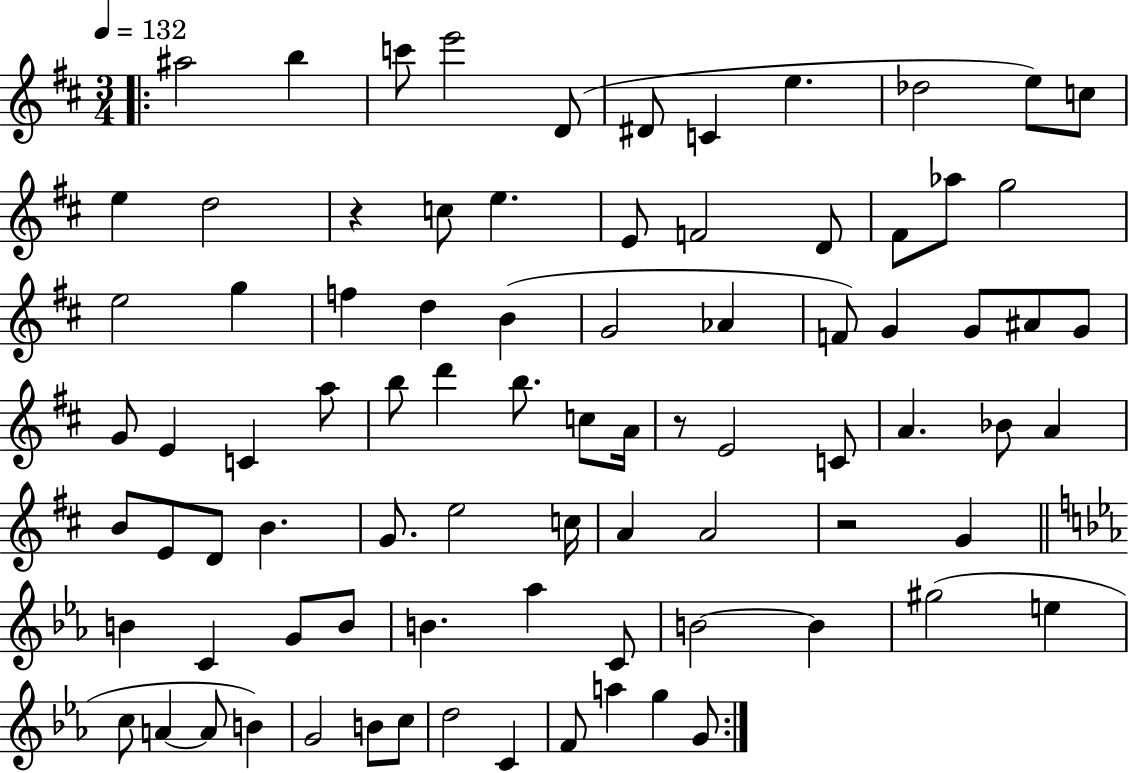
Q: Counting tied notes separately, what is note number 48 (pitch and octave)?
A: B4